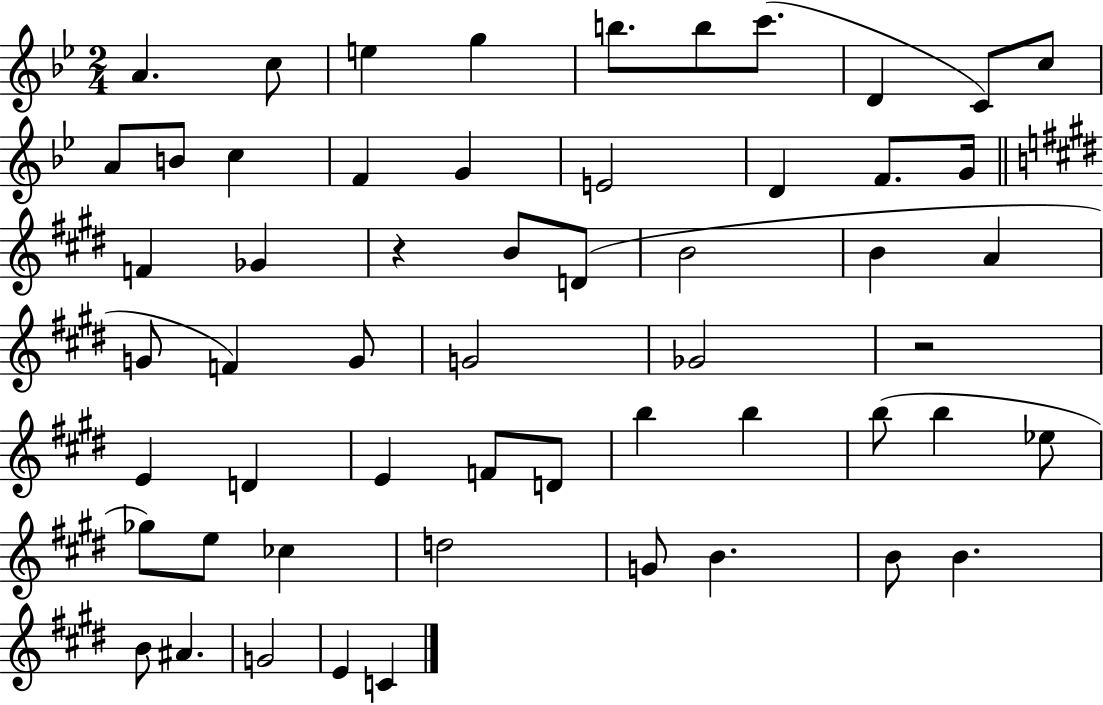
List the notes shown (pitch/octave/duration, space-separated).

A4/q. C5/e E5/q G5/q B5/e. B5/e C6/e. D4/q C4/e C5/e A4/e B4/e C5/q F4/q G4/q E4/h D4/q F4/e. G4/s F4/q Gb4/q R/q B4/e D4/e B4/h B4/q A4/q G4/e F4/q G4/e G4/h Gb4/h R/h E4/q D4/q E4/q F4/e D4/e B5/q B5/q B5/e B5/q Eb5/e Gb5/e E5/e Cb5/q D5/h G4/e B4/q. B4/e B4/q. B4/e A#4/q. G4/h E4/q C4/q